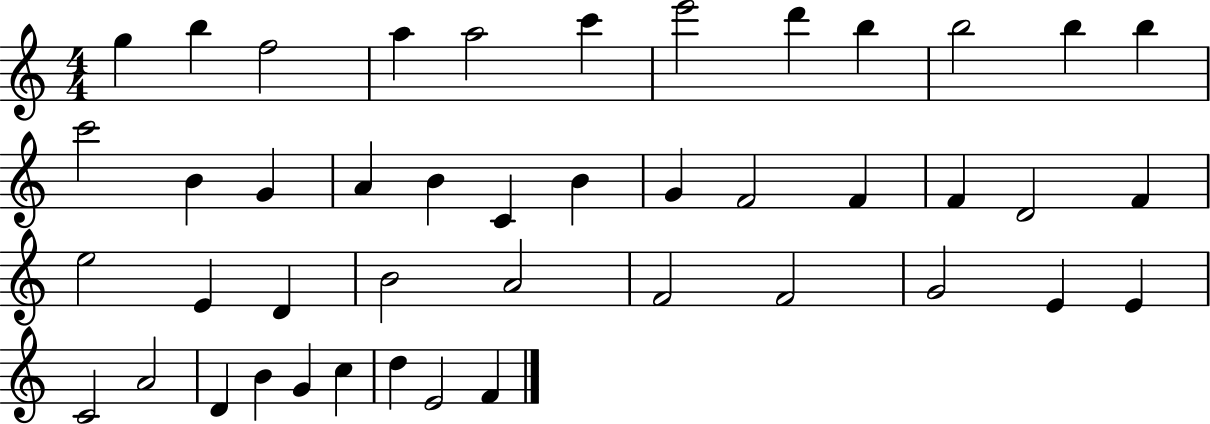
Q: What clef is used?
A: treble